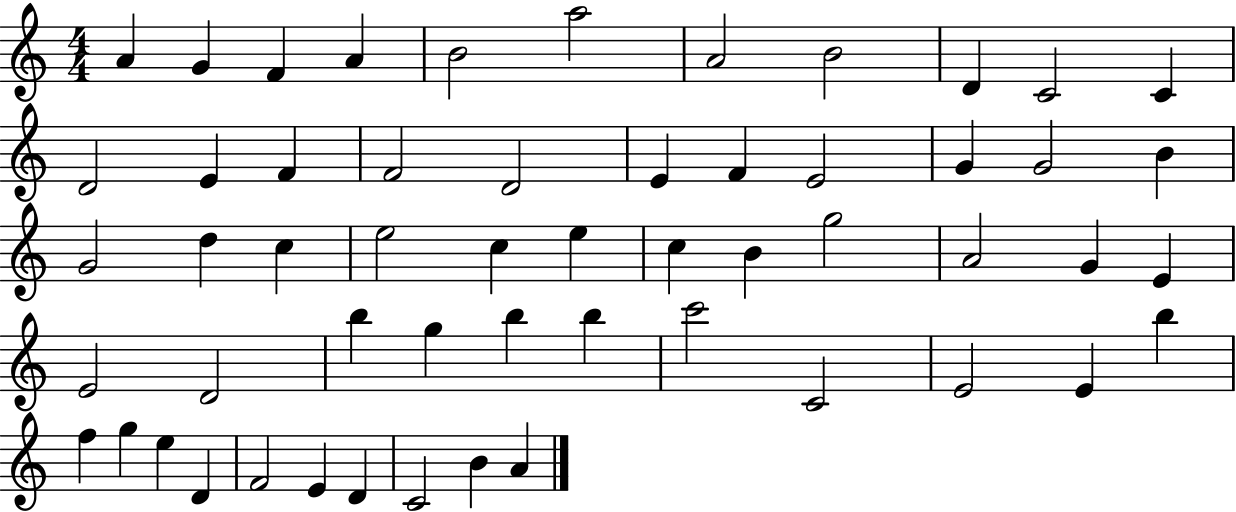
X:1
T:
M:4/4
L:1/8
K:C
A2 G2 F2 A2 | B4 a4 | A4 B4 | D2 C4 C2 |
D4 E2 F2 | F4 D4 | E2 F2 E4 | G2 G4 B2 |
G4 d2 c2 | e4 c2 e2 | c2 B2 g4 | A4 G2 E2 |
E4 D4 | b2 g2 b2 b2 | c'4 C4 | E4 E2 b2 |
f2 g2 e2 D2 | F4 E2 D2 | C4 B2 A2 |]